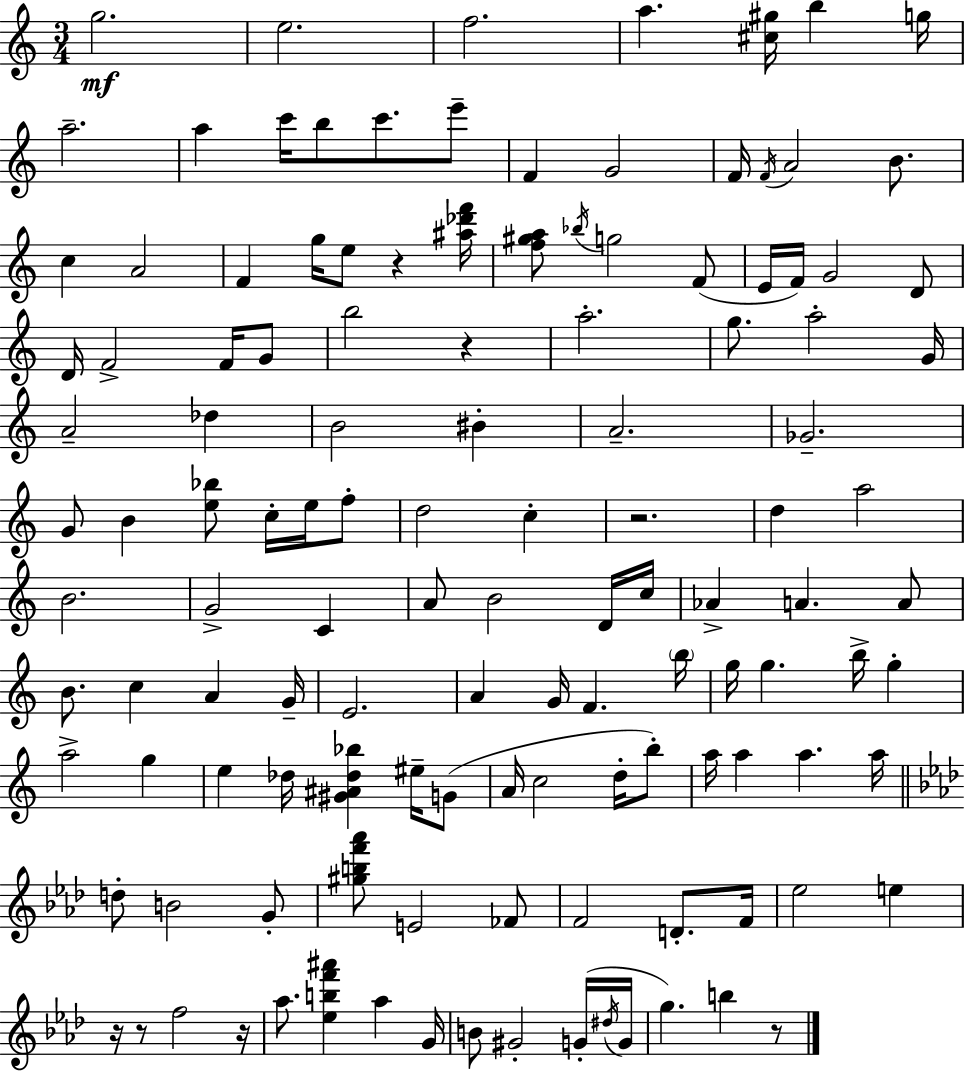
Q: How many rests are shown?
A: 7